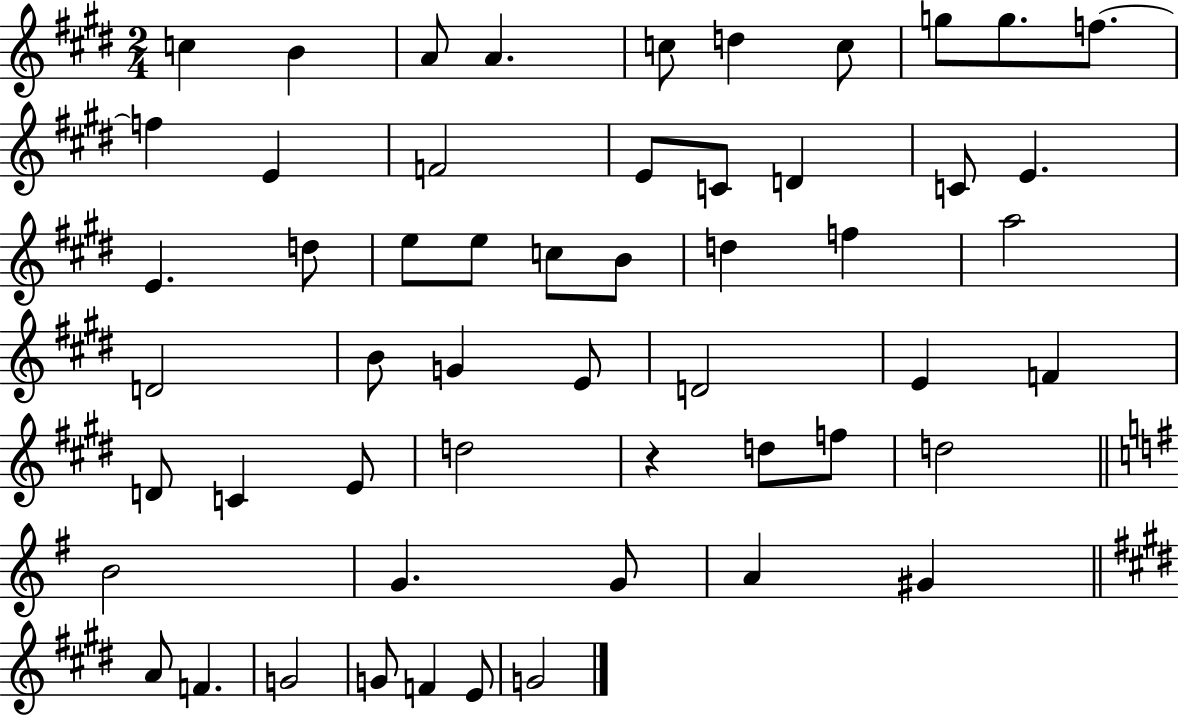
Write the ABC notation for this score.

X:1
T:
M:2/4
L:1/8
K:E
=c2 B2 | A A3 | =c =d2 =c | =g =g3/2 =f3/2- |
=f2 E2 | =F4 | E =C =D2 | =C E3 |
E3 =d | e e =c B | =d2 =f2 | a4 |
=D4 | B =G2 E | =D4 | E2 =F2 |
=D =C2 E | =d4 | z2 =d =f | =d4 ||
K:G
B4 | G3 G | A2 ^G2 ||
K:E
A =F3 | =G4 | =G =F2 E | =G4 |]